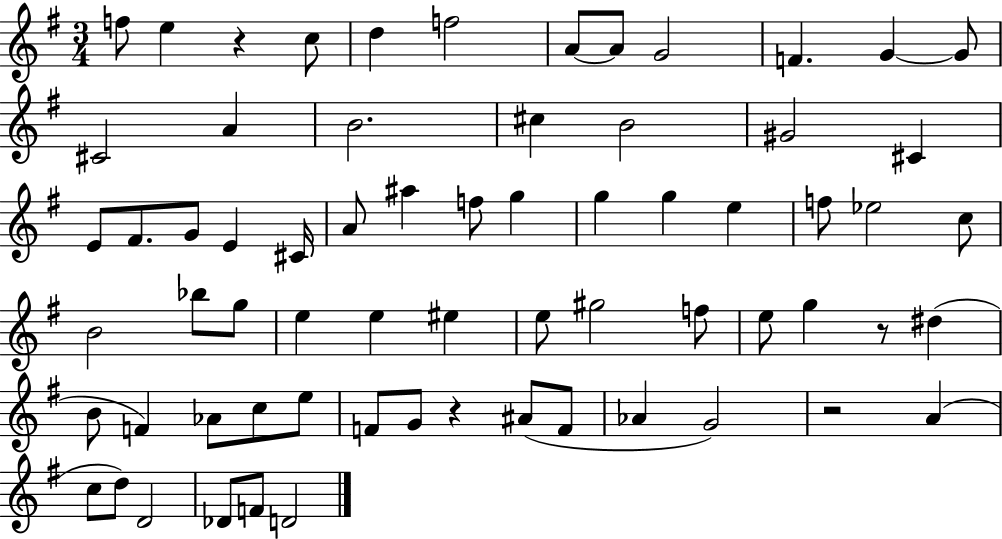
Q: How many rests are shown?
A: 4